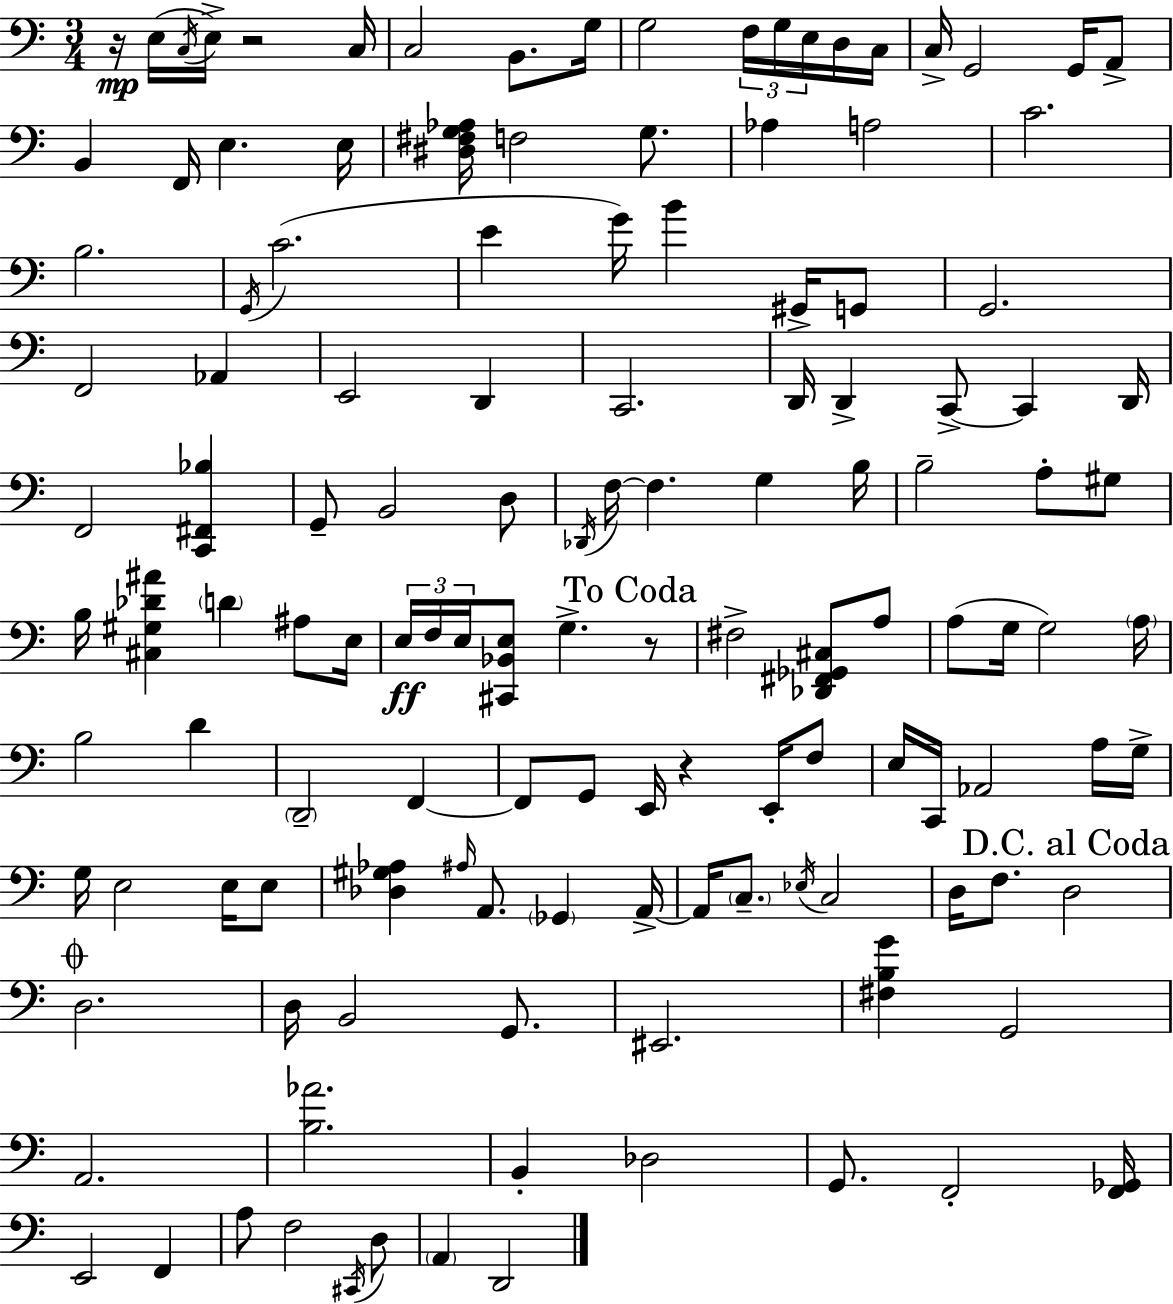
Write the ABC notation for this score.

X:1
T:
M:3/4
L:1/8
K:Am clef=bass
!mp!z/2 (E,/2 {/C,/2} !accent!E,/2) z4 C,/2 | C,4 B,,3/2 G,/2 | G,4 (3F,/2 G,/2 E,/2 D,/2 C,/2 | !accent!C,/2 G,,4 G,,/2 !accent!A,, |
B,,2 F,,/2 E,3 E,/2 | [^D,^F,G,_A,]/2 =F,4 G,3/2 | _A,2 =A,4 | C6 |
B,6 | {/G,,/2} (C6 | E2 G/2) B2 !accent!^G,,/2 =G,, | G,,6 |
F,,4 _A,,2 | E,,4 D,,2 | C,,6 | D,,/2 !accent!D,,2 !accent!C,,- C,,2 D,,/2 |
F,,4 [C,,^F,,_B,]2 | !tenuto!G,, B,,4 D, | {/_D,,/2} F,/2- F,3 G,2 B,/2 | !tenuto!B,4 .A, ^G, |
B,/2 [^C,^G,_D^A]2 =D2 ^A, E,/2 | (3!ff!E,/2 F,/2 E,/2 [^C,,_B,,E,] !accent!G,3 z "^To Coda"| !accent!^F,4 [_D,,^F,,_G,,^C,] A, | (A, G,/2 G,4) A,/2 |
B,4 D2 | !tenuto!D,,4 F,,2- | F,, G,, E,,/2 z2 .E,,/2 F, | E,/2 C,,/2 _A,,4 =A,/2 !accent!G,/2 |
G,/2 E,4 E,/2 E, | [_D,^G,_A,]2 {^A,/2} =A,,3/2 _G,,2 !accent!=A,,/2- | A,,/2 !tenuto!C,3/2 {/_E,/2} C,4 | D,/2 F,3/2 D,4 "^D.C. al Coda"|
!coda!D,6 | D,/2 B,,4 G,,3/2 | ^E,,6 | [^F,B,G]2 G,,4 |
A,,6 | [B,_A]6 | .B,,2 _D,4 | G,,3/2 .F,,4 [F,,_G,,]/2 |
E,,4 F,,2 | A, F,4 {/^C,,/2} D, | A,,2 D,,4 |]